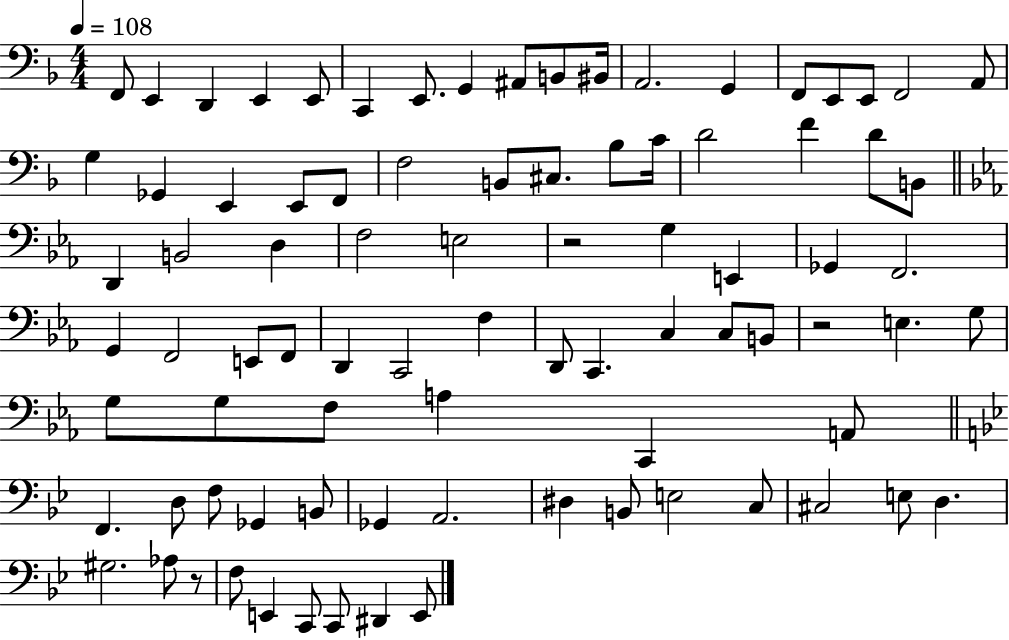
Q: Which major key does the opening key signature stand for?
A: F major